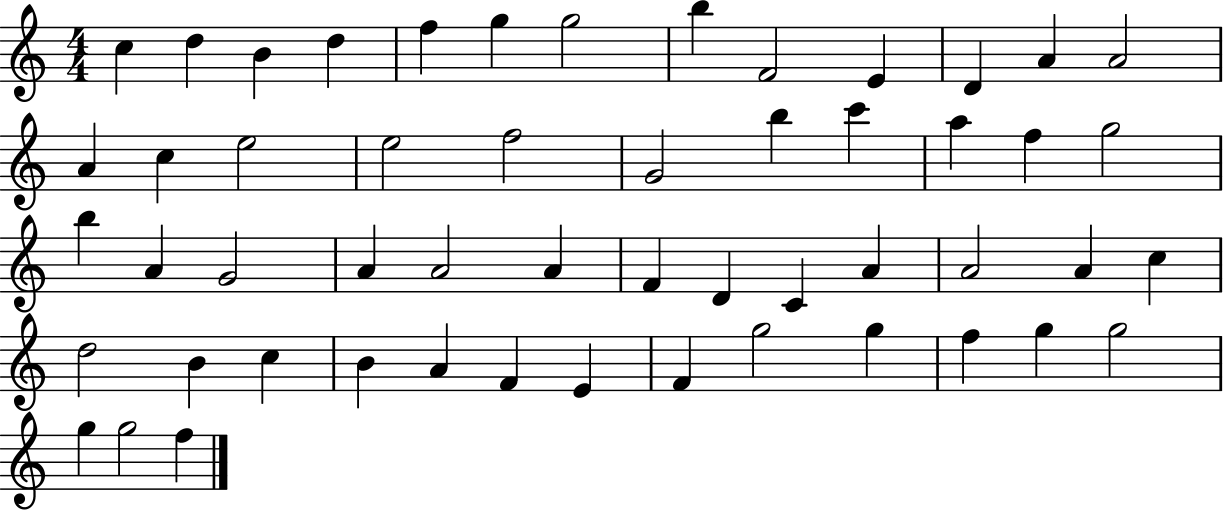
X:1
T:
M:4/4
L:1/8
K:C
c2 d2 B2 d2 | f2 g2 g4 | b2 F4 E2 | D2 A2 A4 |
A2 c2 e4 | e4 f4 | G4 b2 c'2 | a2 f2 g4 |
b2 A2 G4 | A2 A4 A2 | F2 D2 C2 A2 | A4 A2 c2 |
d4 B2 c2 | B2 A2 F2 E2 | F2 g4 g2 | f2 g2 g4 |
g2 g4 f2 |]